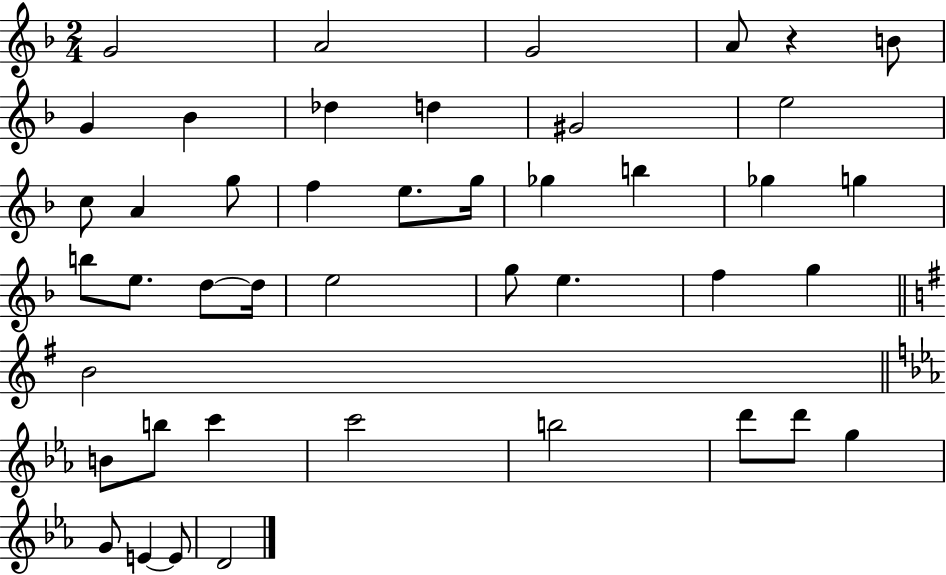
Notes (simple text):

G4/h A4/h G4/h A4/e R/q B4/e G4/q Bb4/q Db5/q D5/q G#4/h E5/h C5/e A4/q G5/e F5/q E5/e. G5/s Gb5/q B5/q Gb5/q G5/q B5/e E5/e. D5/e D5/s E5/h G5/e E5/q. F5/q G5/q B4/h B4/e B5/e C6/q C6/h B5/h D6/e D6/e G5/q G4/e E4/q E4/e D4/h